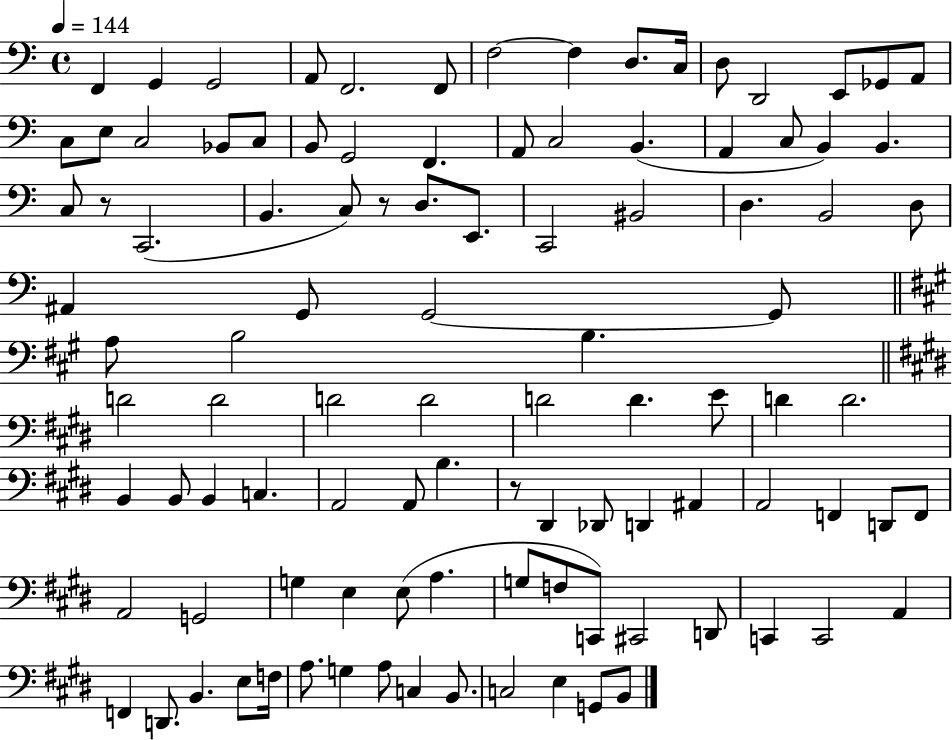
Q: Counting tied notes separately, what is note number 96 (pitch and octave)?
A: B2